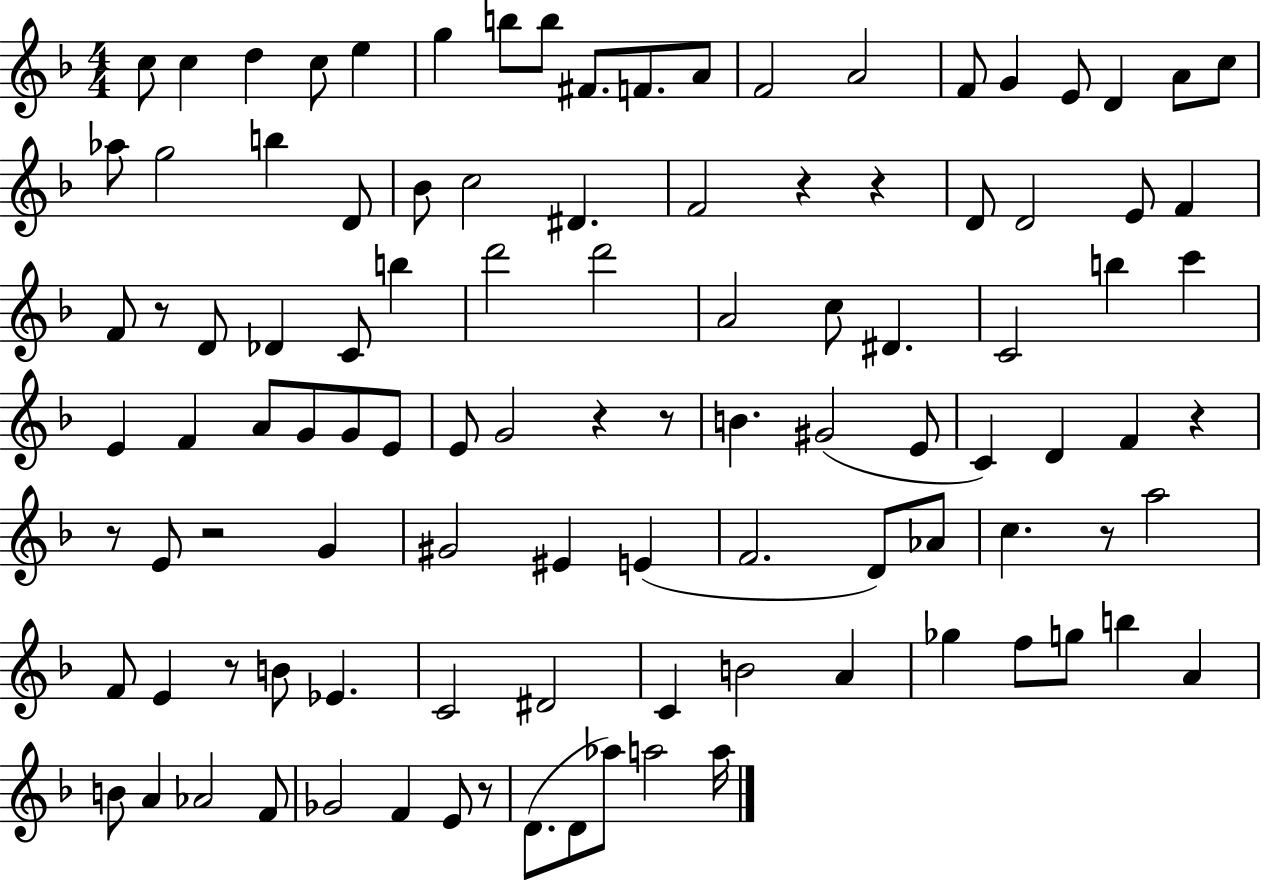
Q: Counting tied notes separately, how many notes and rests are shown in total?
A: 105